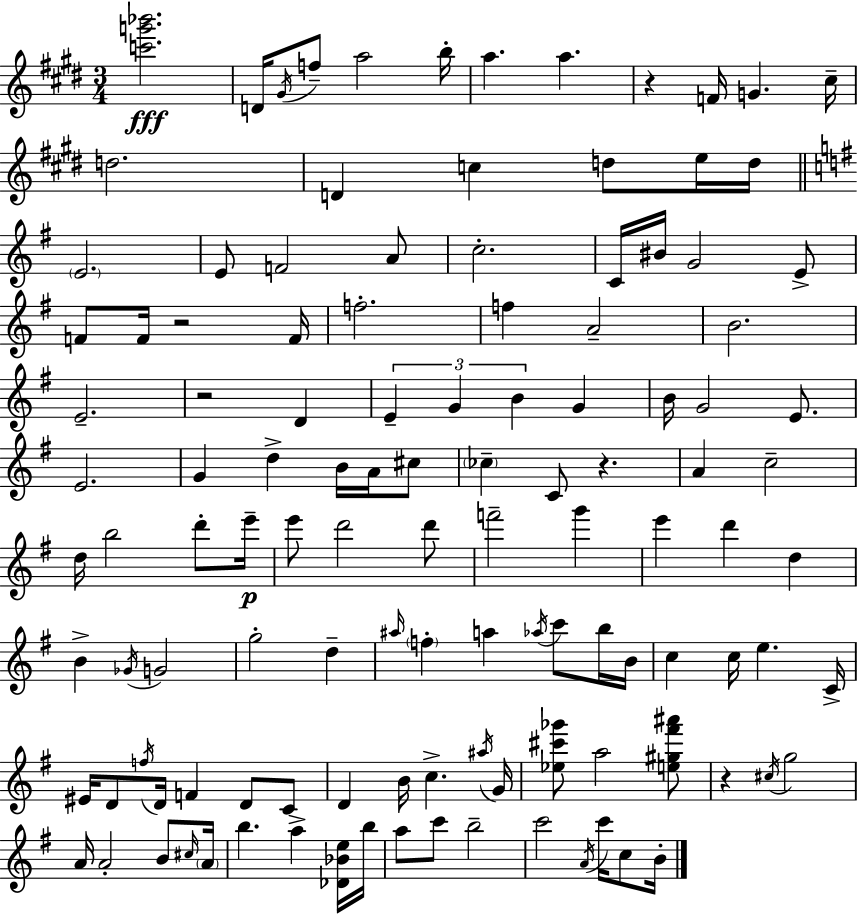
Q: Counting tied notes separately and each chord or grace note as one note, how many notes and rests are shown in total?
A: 119